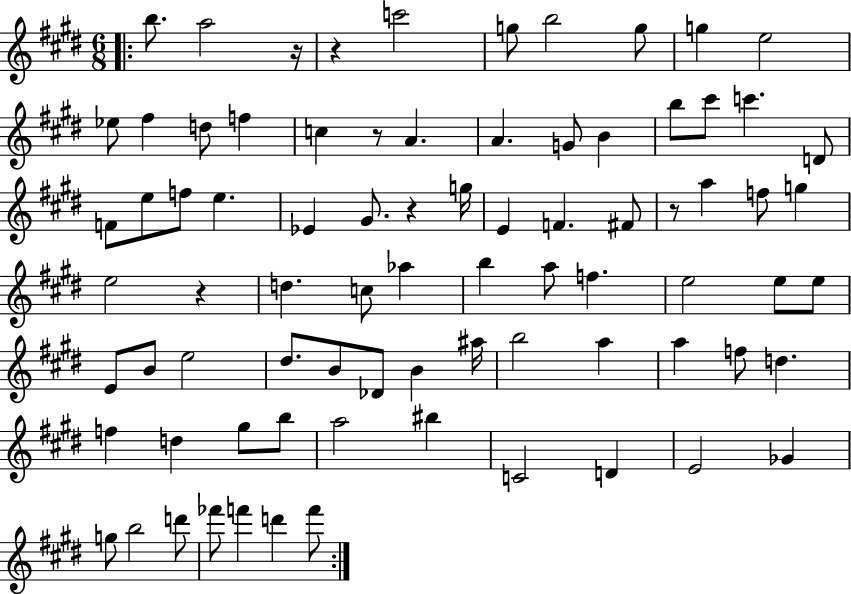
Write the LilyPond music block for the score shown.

{
  \clef treble
  \numericTimeSignature
  \time 6/8
  \key e \major
  \repeat volta 2 { \bar ".|:" b''8. a''2 r16 | r4 c'''2 | g''8 b''2 g''8 | g''4 e''2 | \break ees''8 fis''4 d''8 f''4 | c''4 r8 a'4. | a'4. g'8 b'4 | b''8 cis'''8 c'''4. d'8 | \break f'8 e''8 f''8 e''4. | ees'4 gis'8. r4 g''16 | e'4 f'4. fis'8 | r8 a''4 f''8 g''4 | \break e''2 r4 | d''4. c''8 aes''4 | b''4 a''8 f''4. | e''2 e''8 e''8 | \break e'8 b'8 e''2 | dis''8. b'8 des'8 b'4 ais''16 | b''2 a''4 | a''4 f''8 d''4. | \break f''4 d''4 gis''8 b''8 | a''2 bis''4 | c'2 d'4 | e'2 ges'4 | \break g''8 b''2 d'''8 | fes'''8 f'''4 d'''4 f'''8 | }
}